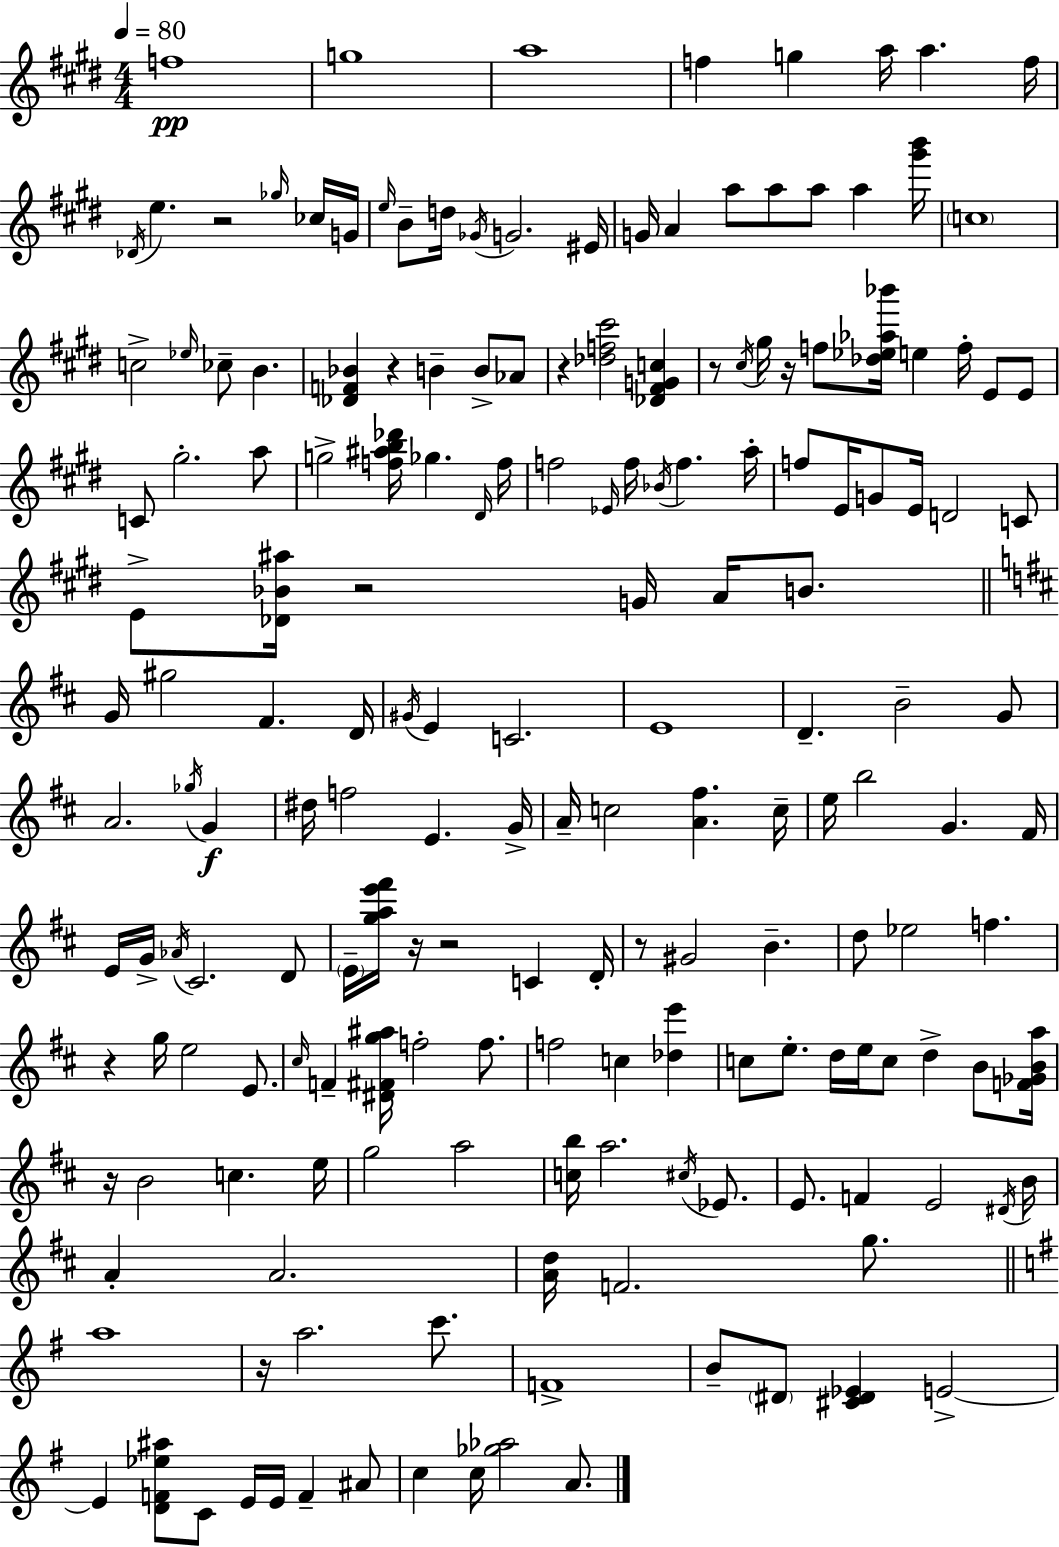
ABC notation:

X:1
T:
M:4/4
L:1/8
Q:1/4=80
K:E
!pp!=f8 | =g8 | a8 | =f2 =g2 a/2 a3 =f/2 |
{/_D/2} e3 z4 {_g/2} _c/2 =G/2 | {e/2} !tenuto!B =d/2 {/_G/2} =G6 ^E/2 | =G/2 A2 a a a a2 [^g'b']/2 | =c8 |
!accent!=c4 {_e/2} !tenuto!_c B3 | [_D=F_B]2 z2 !tenuto!=B2 !accent!=B _A | z2 [_d=fc']4 [_D^F=G=c]2 | z {/c/2} g/2 z/2 =f [_d_e_a_b']/2 =e2 .=f/2 =E =E |
=C .g6 a | !accent!=g4 [=f^ab_d']/2 _g3 {^D/2} =f/2 | =f4 {_E/2} =f/2 {/_B/2} =f3 .a/2 | =f E/2 =G E/2 =D4 =C |
!accent!E [_D_B^a]/2 z4 =G/2 =A/2 =B3/2 ||
K:D
G/2 ^g4 F3 D/2 | {/^G/2} E2 =C6 | E8 | !tenuto!D3 !tenuto!B4 G |
A6 {/_g/2} !f!=G2 | ^d/2 =f4 E3 !accent!G/2 | !tenuto!A/2 =c4 [Af]3 !tenuto!=c/2 | e/2 b4 G3 F/2 |
E/2 !accent!G/2 {/_A/2} C6 D | !tenuto!E/2 [gae'f']/2 z/2 z4 =C2 .D/2 | z ^G4 !tenuto!B3 | d _e4 =f3 |
z2 g/2 e4 E3/2 | {c/2} !tenuto!=F2 [^D^Fg^a]/2 .=f4 =f3/2 | =f4 =c2 [_de']2 | =c .e3/2 d/2 e/2 =c !accent!d2 B [=F_GBa]/2 |
z/2 B4 =c3 e/2 | g4 a4 | [=cb]/2 a6 {/^c/2} _E3/2 | E3/2 =F2 E4 {/^D/2} B/2 |
.A2 A6 | [Ad]/2 =F6 g3/2 ||
K:G
a8 | z/2 a6 c'3/2 | !accent!=F8 | !tenuto!B ^D [^C^D_E]2 !accent!=E4- |
E2 [D=F_e^a] C =E/2 =E/2 !tenuto!=F2 ^A | c2 c/2 [_g_a]4 =A3/2 |]